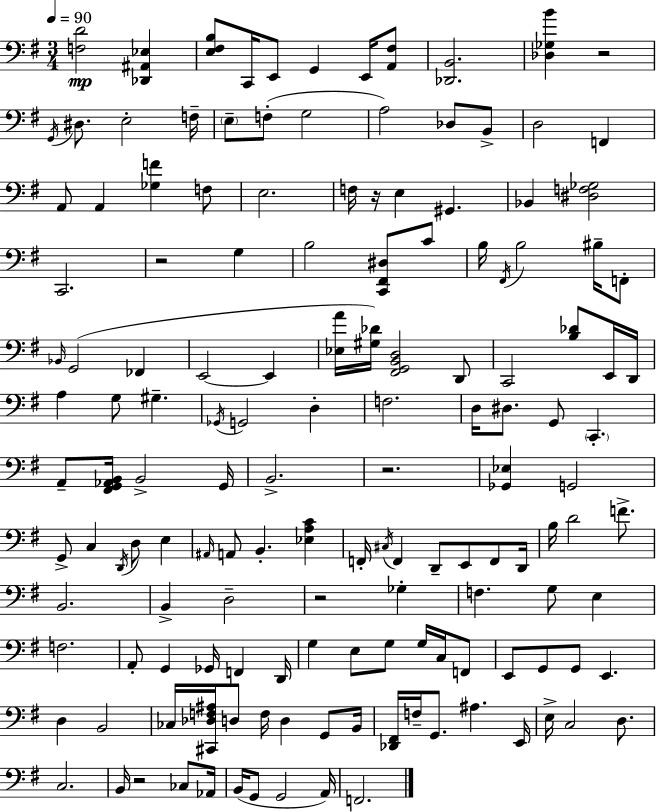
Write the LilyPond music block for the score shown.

{
  \clef bass
  \numericTimeSignature
  \time 3/4
  \key g \major
  \tempo 4 = 90
  <f d'>2\mp <des, ais, ees>4 | <e fis b>8 c,16 e,8 g,4 e,16 <a, fis>8 | <des, b,>2. | <des ges b'>4 r2 | \break \acciaccatura { g,16 } dis8. e2-. f16-- | \parenthesize e8-- f8-.( g2 | a2) des8 b,8-> | d2 f,4 | \break a,8 a,4 <ges f'>4 f8 | e2. | f16 r16 e4 gis,4. | bes,4 <dis f ges>2 | \break c,2. | r2 g4 | b2 <c, fis, dis>8 c'8 | b16 \acciaccatura { fis,16 } b2 bis16-- f,8-. | \break \grace { bes,16 } g,2( fes,4 | e,2~ e,4 | <ees a'>16 <gis des'>16) <fis, g, b, d>2 d,8 | c,2 <b des'>8 e,16 d,16 | \break a4 g8 gis4.-- | \acciaccatura { ges,16 } g,2 d4-. | f2. | d16 dis8. g,8 \parenthesize c,4.-. | \break a,8-- <fis, g, aes, b,>16 b,2-> g,16 | b,2.-> | r2. | <ges, ees>4 g,2 | \break g,8-> c4 \acciaccatura { d,16 } d8 e4 | \grace { ais,16 } a,8 b,4.-. <ees a c'>4 | f,16-. \acciaccatura { cis16 } f,4 d,8-- e,8 f,8 d,16 | b16 d'2 f'8.-> | \break b,2. | b,4-> d2-- | r2 ges4-. | f4. g8 e4 | \break f2. | a,8-. g,4 ges,16 f,4 d,16 | g4 e8 g8 g16 c16 f,8 | e,8 g,8 g,8 e,4. | \break d4 b,2 | ces16 <cis, des f ais>16 d8 f16 d4 g,8 b,16 | <des, fis,>16 f16-- g,8. ais4. e,16 | e16-> c2 d8. | \break c2. | b,16 r2 ces8 aes,16 | b,16( g,8 g,2 a,16) | f,2. | \break \bar "|."
}